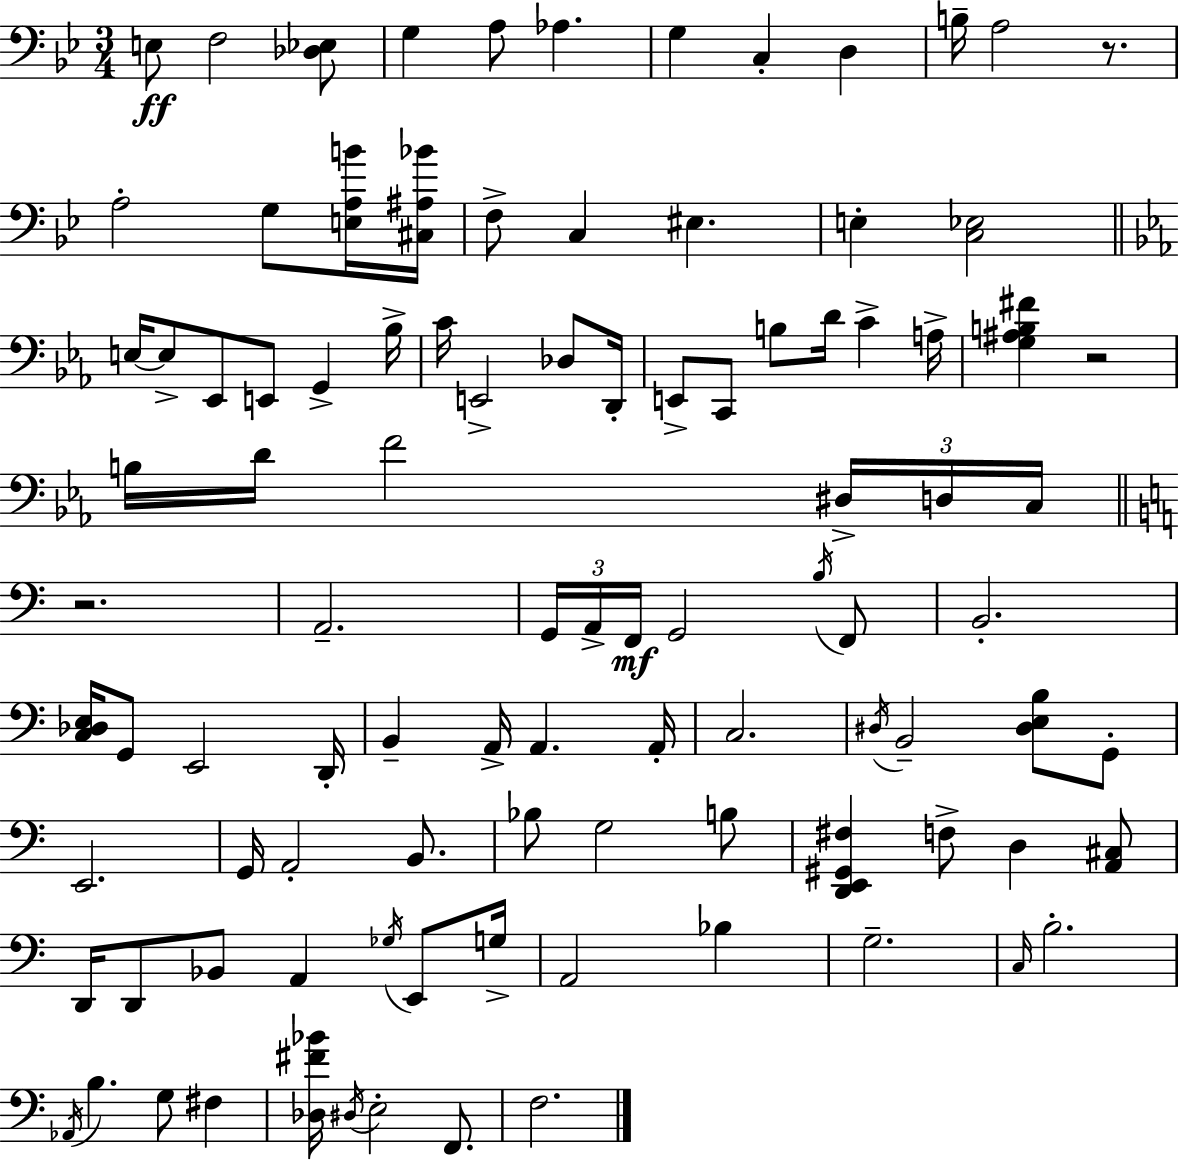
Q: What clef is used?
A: bass